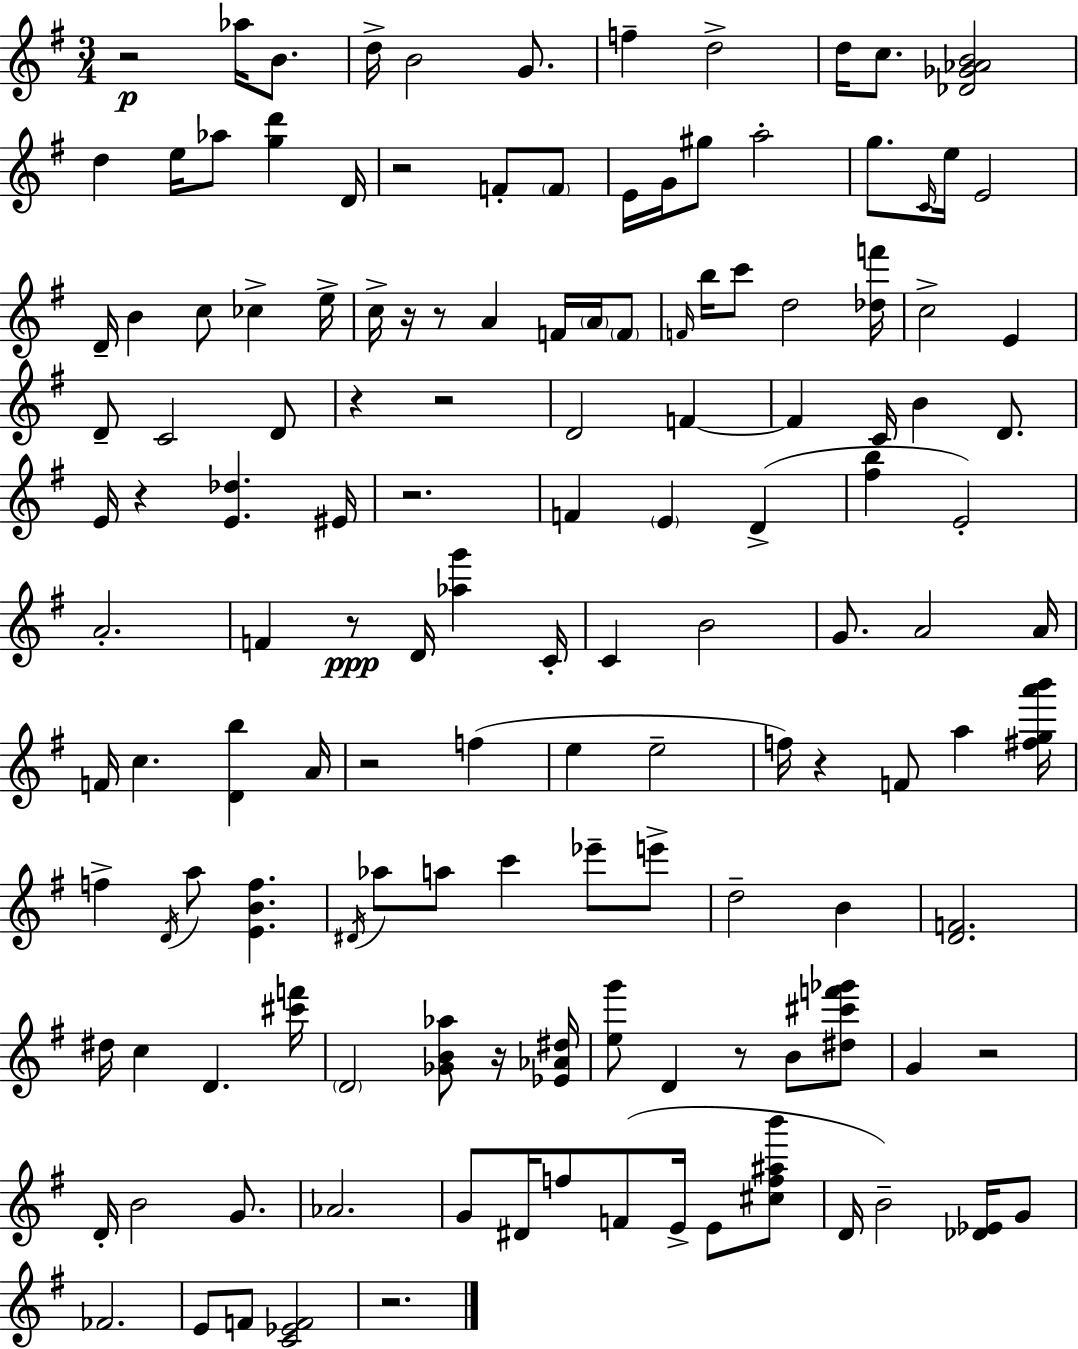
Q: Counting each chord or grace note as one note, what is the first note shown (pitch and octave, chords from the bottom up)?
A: Ab5